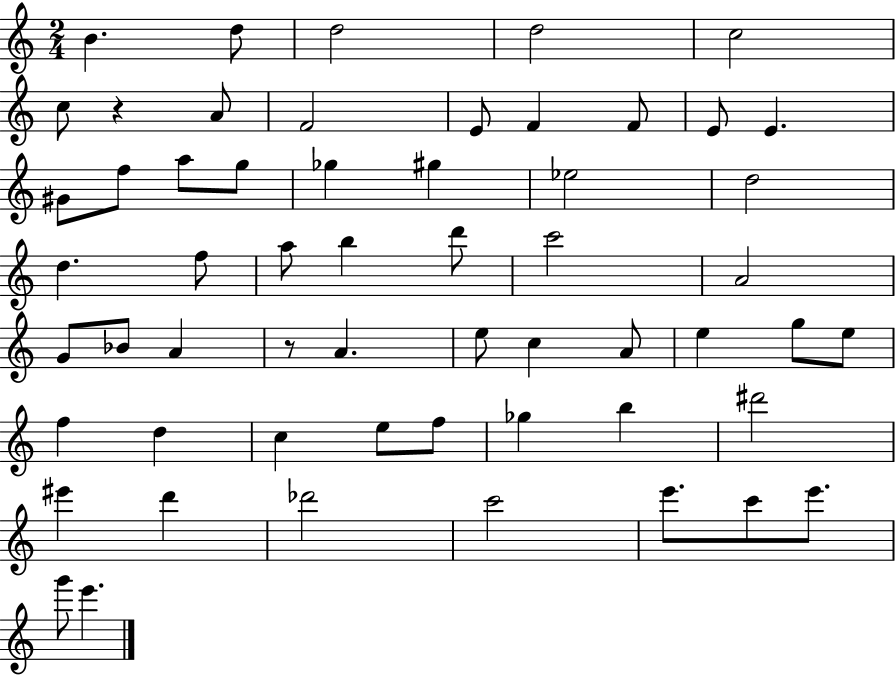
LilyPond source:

{
  \clef treble
  \numericTimeSignature
  \time 2/4
  \key c \major
  b'4. d''8 | d''2 | d''2 | c''2 | \break c''8 r4 a'8 | f'2 | e'8 f'4 f'8 | e'8 e'4. | \break gis'8 f''8 a''8 g''8 | ges''4 gis''4 | ees''2 | d''2 | \break d''4. f''8 | a''8 b''4 d'''8 | c'''2 | a'2 | \break g'8 bes'8 a'4 | r8 a'4. | e''8 c''4 a'8 | e''4 g''8 e''8 | \break f''4 d''4 | c''4 e''8 f''8 | ges''4 b''4 | dis'''2 | \break eis'''4 d'''4 | des'''2 | c'''2 | e'''8. c'''8 e'''8. | \break g'''8 e'''4. | \bar "|."
}